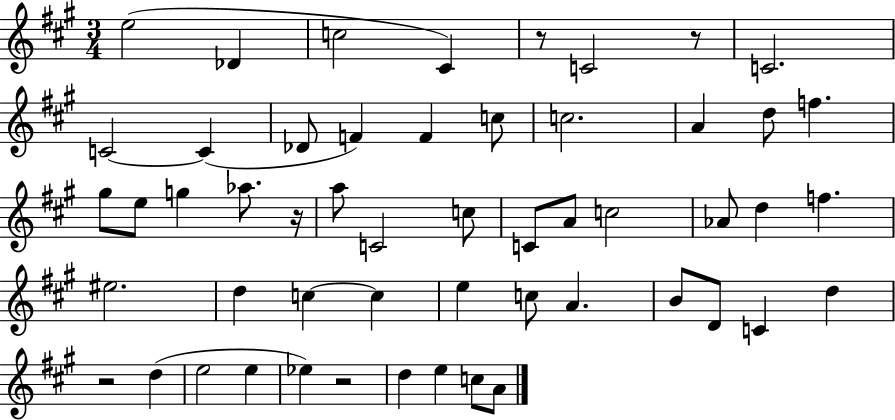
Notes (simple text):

E5/h Db4/q C5/h C#4/q R/e C4/h R/e C4/h. C4/h C4/q Db4/e F4/q F4/q C5/e C5/h. A4/q D5/e F5/q. G#5/e E5/e G5/q Ab5/e. R/s A5/e C4/h C5/e C4/e A4/e C5/h Ab4/e D5/q F5/q. E#5/h. D5/q C5/q C5/q E5/q C5/e A4/q. B4/e D4/e C4/q D5/q R/h D5/q E5/h E5/q Eb5/q R/h D5/q E5/q C5/e A4/e